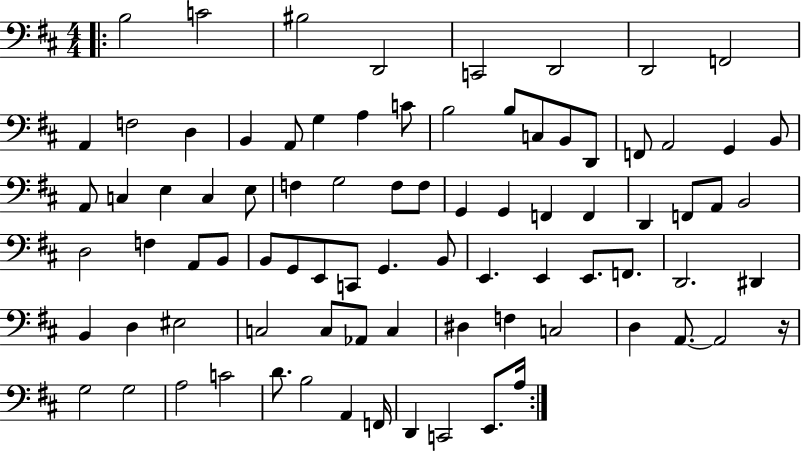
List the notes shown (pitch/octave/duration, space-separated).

B3/h C4/h B#3/h D2/h C2/h D2/h D2/h F2/h A2/q F3/h D3/q B2/q A2/e G3/q A3/q C4/e B3/h B3/e C3/e B2/e D2/e F2/e A2/h G2/q B2/e A2/e C3/q E3/q C3/q E3/e F3/q G3/h F3/e F3/e G2/q G2/q F2/q F2/q D2/q F2/e A2/e B2/h D3/h F3/q A2/e B2/e B2/e G2/e E2/e C2/e G2/q. B2/e E2/q. E2/q E2/e. F2/e. D2/h. D#2/q B2/q D3/q E#3/h C3/h C3/e Ab2/e C3/q D#3/q F3/q C3/h D3/q A2/e. A2/h R/s G3/h G3/h A3/h C4/h D4/e. B3/h A2/q F2/s D2/q C2/h E2/e. A3/s